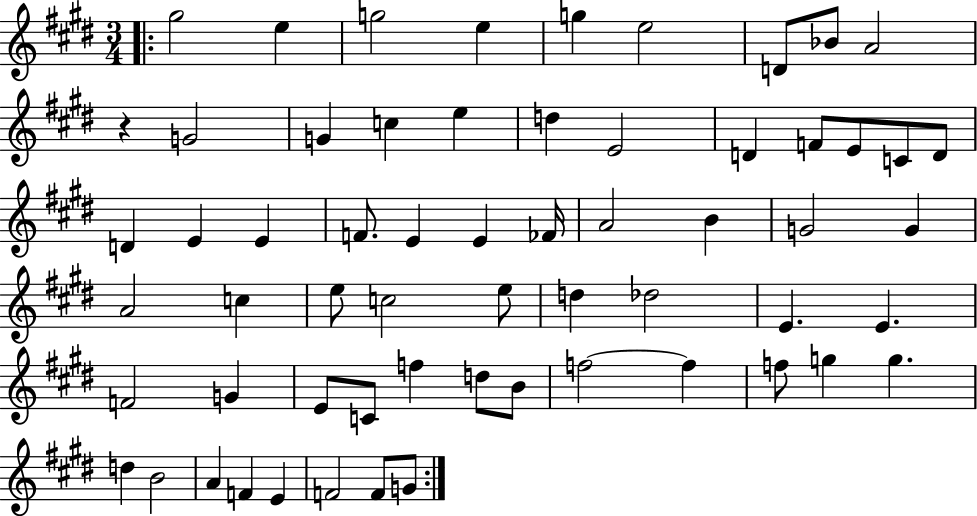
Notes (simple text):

G#5/h E5/q G5/h E5/q G5/q E5/h D4/e Bb4/e A4/h R/q G4/h G4/q C5/q E5/q D5/q E4/h D4/q F4/e E4/e C4/e D4/e D4/q E4/q E4/q F4/e. E4/q E4/q Fb4/s A4/h B4/q G4/h G4/q A4/h C5/q E5/e C5/h E5/e D5/q Db5/h E4/q. E4/q. F4/h G4/q E4/e C4/e F5/q D5/e B4/e F5/h F5/q F5/e G5/q G5/q. D5/q B4/h A4/q F4/q E4/q F4/h F4/e G4/e